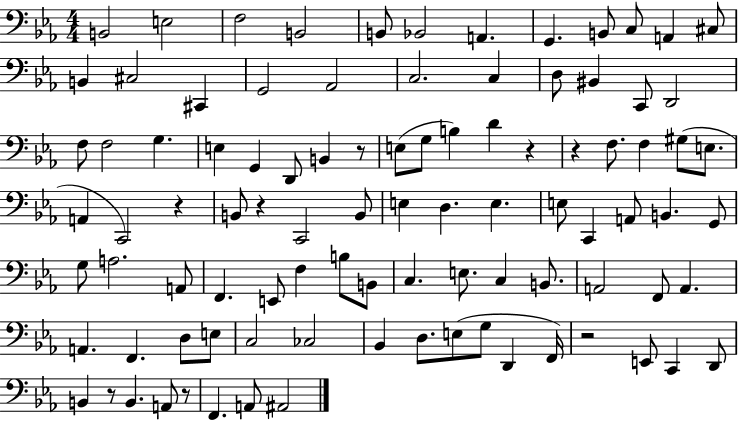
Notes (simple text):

B2/h E3/h F3/h B2/h B2/e Bb2/h A2/q. G2/q. B2/e C3/e A2/q C#3/e B2/q C#3/h C#2/q G2/h Ab2/h C3/h. C3/q D3/e B#2/q C2/e D2/h F3/e F3/h G3/q. E3/q G2/q D2/e B2/q R/e E3/e G3/e B3/q D4/q R/q R/q F3/e. F3/q G#3/e E3/e. A2/q C2/h R/q B2/e R/q C2/h B2/e E3/q D3/q. E3/q. E3/e C2/q A2/e B2/q. G2/e G3/e A3/h. A2/e F2/q. E2/e F3/q B3/e B2/e C3/q. E3/e. C3/q B2/e. A2/h F2/e A2/q. A2/q. F2/q. D3/e E3/e C3/h Cb3/h Bb2/q D3/e. E3/e G3/e D2/q F2/s R/h E2/e C2/q D2/e B2/q R/e B2/q. A2/e R/e F2/q. A2/e A#2/h